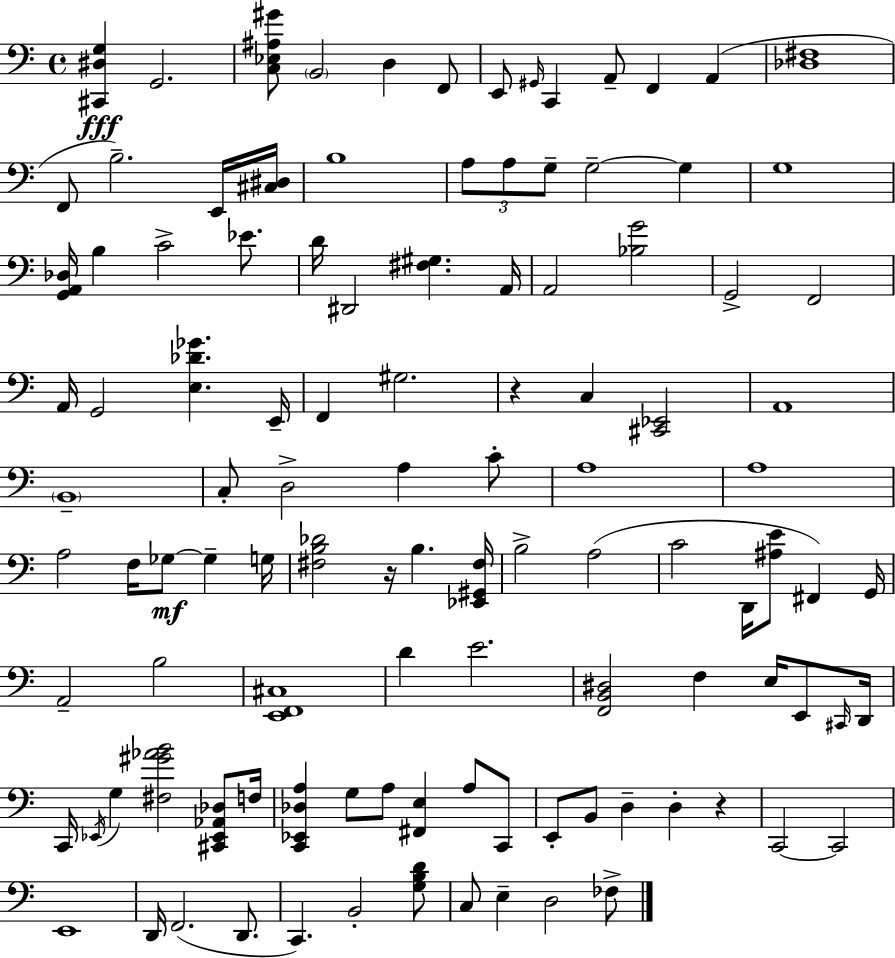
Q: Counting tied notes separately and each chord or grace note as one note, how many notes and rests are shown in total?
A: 110